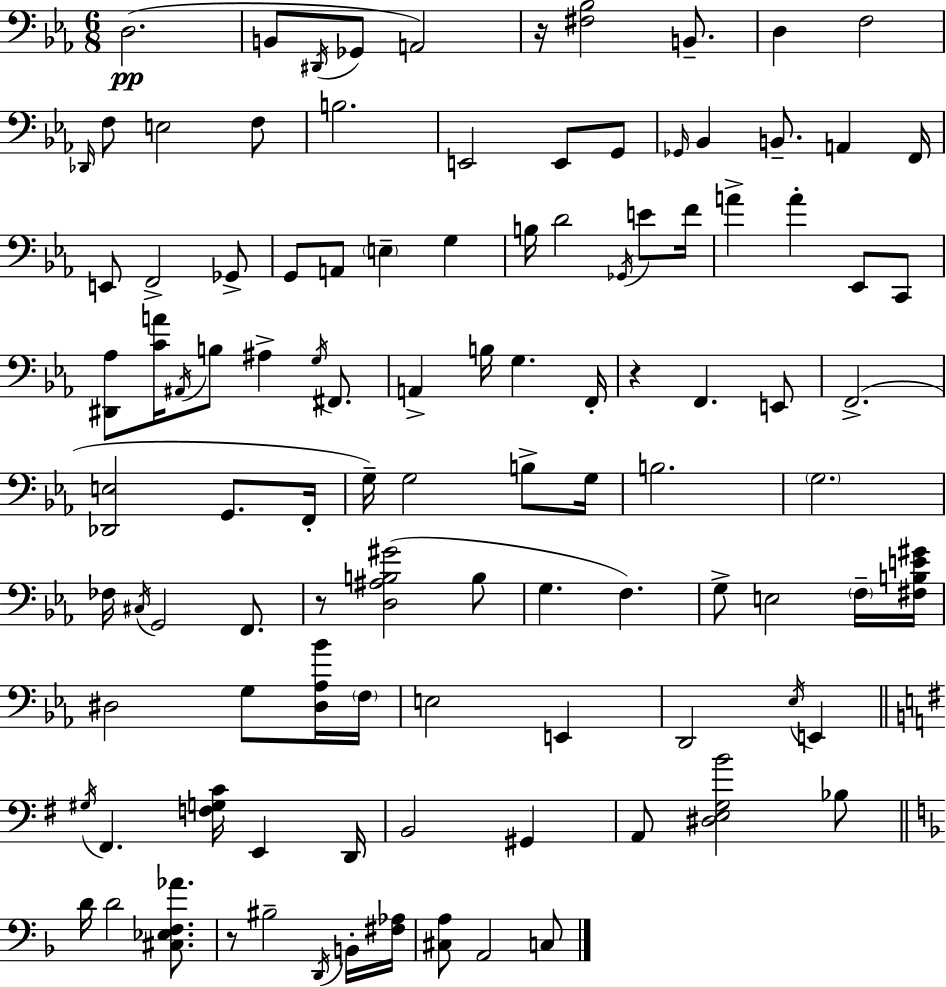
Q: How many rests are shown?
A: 4